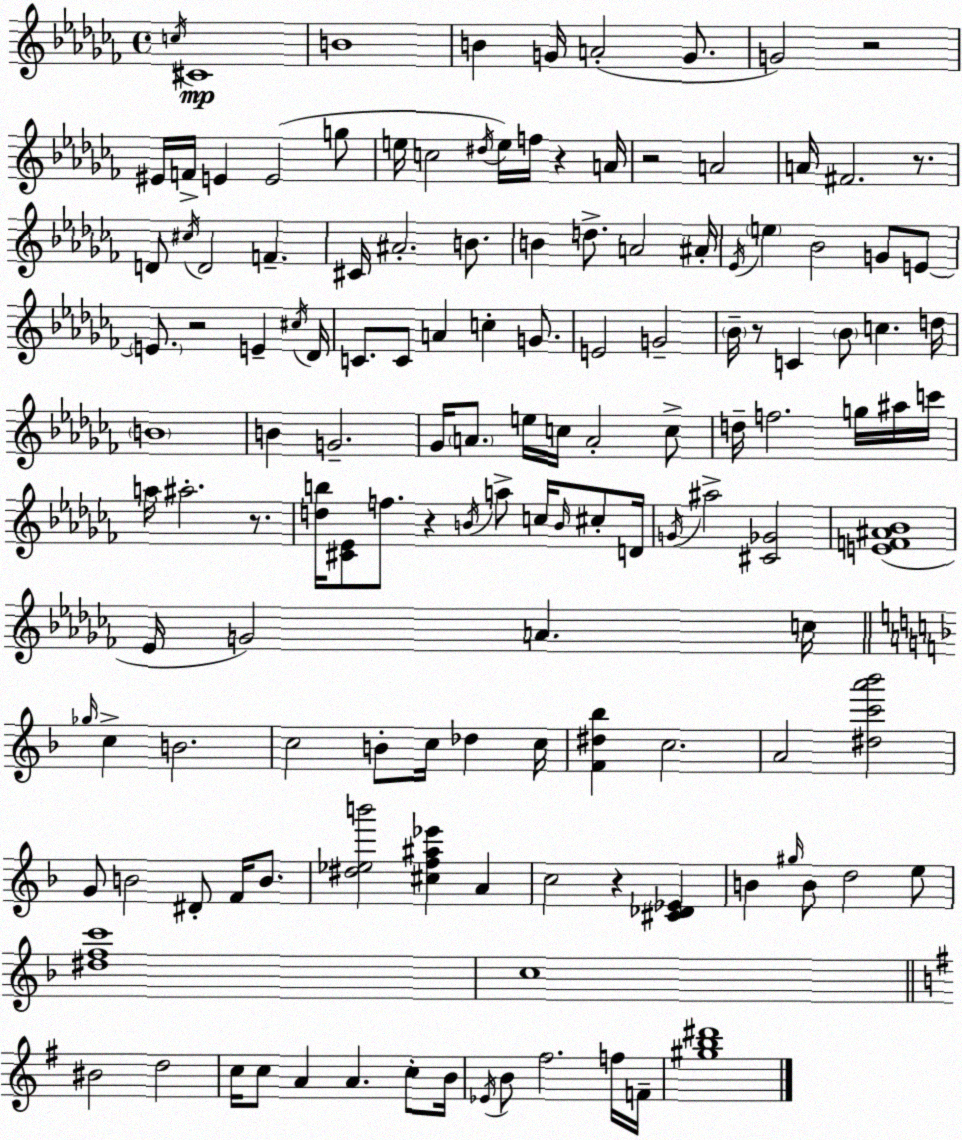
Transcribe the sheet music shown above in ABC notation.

X:1
T:
M:C
L:1/8
K:Abm
{/=c/2} !mp!^C8 | =B8 | =B2 =G/2 (.=A4 =G3/2 | =G4) z4 |
^E/2 !accent!=F/2 =E2 (=E4 =g | =e/2 =c4 {/^d/2} =e/2) =f/2 z2 =A/2 | z4 =A4 | =A/2 ^F6 z3/2 |
=D {/^c/2} =D4 !tenuto!=F3 | ^C/2 .^A6 =B3/2 | =B2 !accent!=d3/2 =A4 .^A/2 | {/E/2} =e2 B4 =G =E- |
=E3/2 z4 !tenuto!=E2 {/^c/2} D/2 | =C3/2 =C =A2 .=c2 =G3/2 | =E4 !tenuto!=G4 | !tenuto!B/2 z =C2 B =c3 =d/2 |
=B8 | =B2 !tenuto!=G6 | G/2 =A3/2 =e/2 =c/2 .=A4 !accent!=c | !tenuto!=d/2 =f6 =g/2 ^a/2 =c'/2 |
=a/2 .^a6 z3/2 | [=d=b]/2 [^CE] =f3/2 z2 {/=B/2} !accent!=a =c/2 {=B/2} .^c =D/2 | {/=G/2} !accent!^a4 [^C_G]4 | ([=E=F^AB]8 |
E/2 =G4) =A3 =c/2 ||
K:Dm
{_g/2} !accent!c2 =B6 | c4 .=B c/2 _d2 c/2 | [F^db]2 c6 | A4 [^dc'a'b']4 |
G =B4 .^D F/2 =B3/2 | [^d_e=b']4 [^cf^a_e']2 =A2 | c4 z2 [^C_D_E]2 | =B2 {^g/2} =B d4 e |
[^dfc']8 | c8 ||
K:G
^B4 d4 | c/2 c A2 A3 .c B/2 | {/_E/2} B f6 =f/2 !tenuto!=F/2 | [^gb^d']8 |]